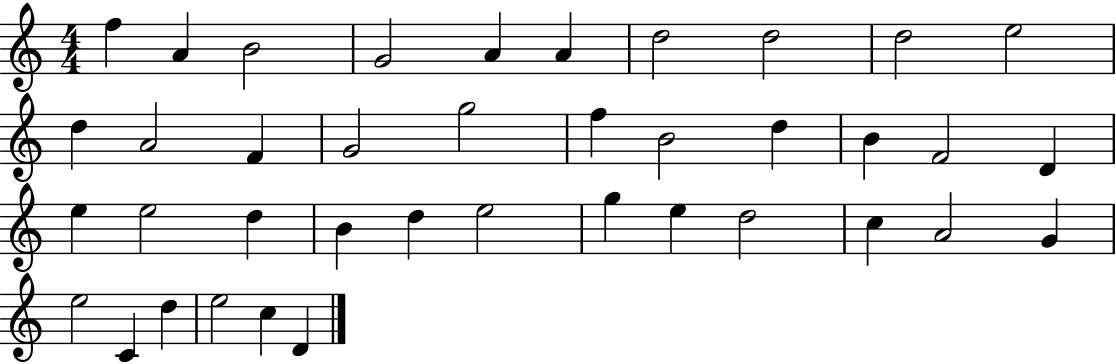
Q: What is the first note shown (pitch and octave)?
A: F5